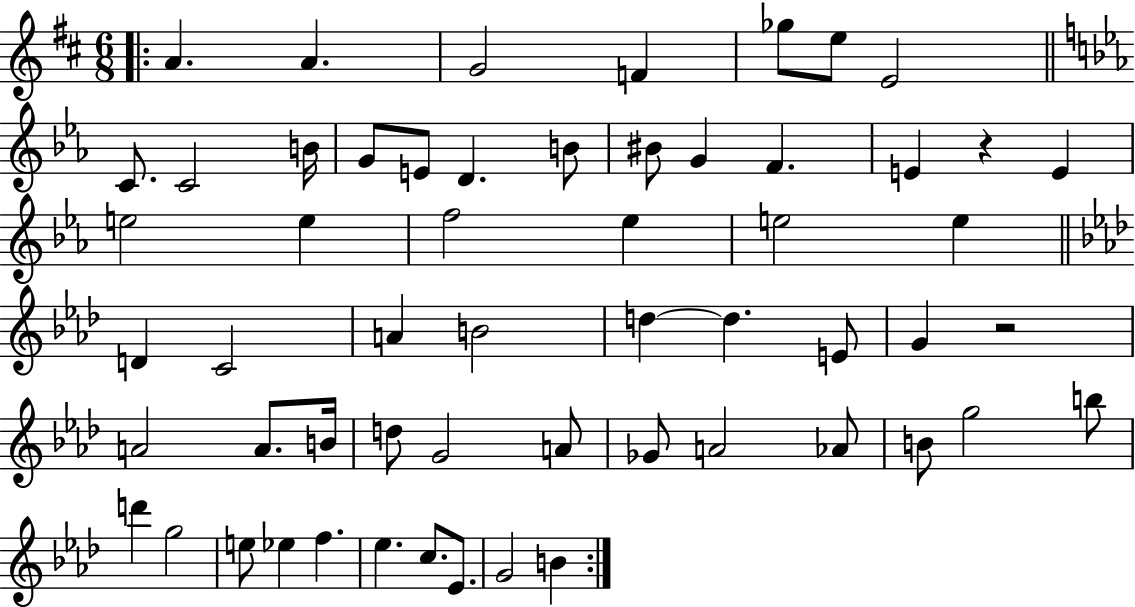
X:1
T:
M:6/8
L:1/8
K:D
|: A3 A3 | G4 =F2 | _g e E4 ||
K:Cm
C3/2 C4 =B/2 | G =E D3 =B | ^B G2 F3 | =E2 z2 =E2 |
=e4 =e2 | f4 e2 | =e4 =e2 ||
K:Fm
=D2 C4 | =A2 =B4 | =d2- =d3 =E | G2 z4 |
=A4 =A3/2 =B/2 | =d G4 =A | _G =A4 _A | =B g4 =b |
=d'2 g4 | =e _e2 f3 | e3 c3/2 E3/2 | G4 =B2 :|